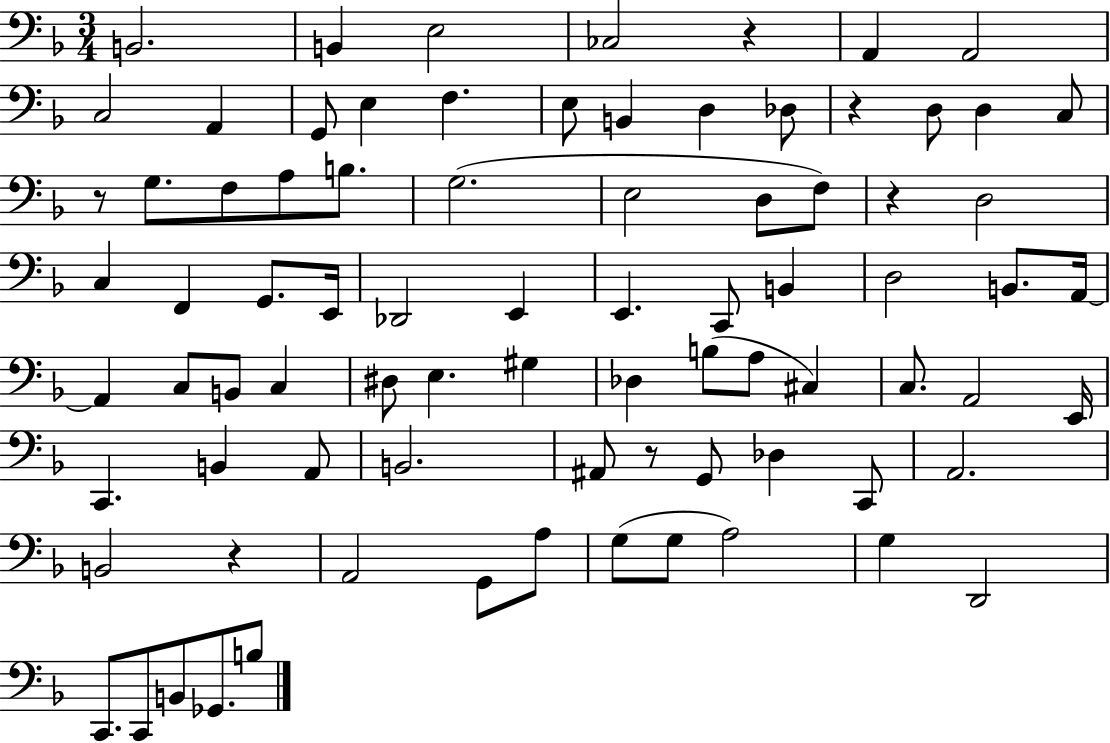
{
  \clef bass
  \numericTimeSignature
  \time 3/4
  \key f \major
  b,2. | b,4 e2 | ces2 r4 | a,4 a,2 | \break c2 a,4 | g,8 e4 f4. | e8 b,4 d4 des8 | r4 d8 d4 c8 | \break r8 g8. f8 a8 b8. | g2.( | e2 d8 f8) | r4 d2 | \break c4 f,4 g,8. e,16 | des,2 e,4 | e,4. c,8 b,4 | d2 b,8. a,16~ | \break a,4 c8 b,8 c4 | dis8 e4. gis4 | des4 b8( a8 cis4) | c8. a,2 e,16 | \break c,4. b,4 a,8 | b,2. | ais,8 r8 g,8 des4 c,8 | a,2. | \break b,2 r4 | a,2 g,8 a8 | g8( g8 a2) | g4 d,2 | \break c,8. c,8 b,8 ges,8. b8 | \bar "|."
}